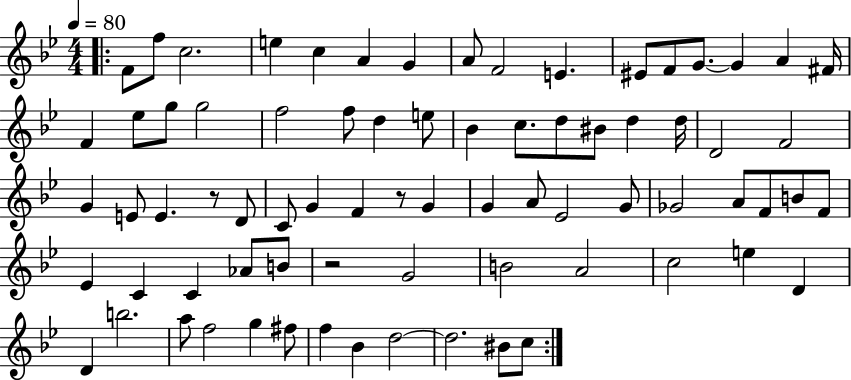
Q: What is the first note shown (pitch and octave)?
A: F4